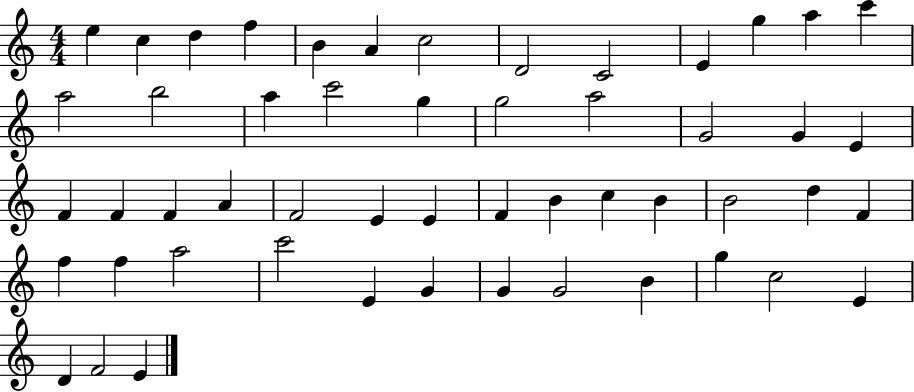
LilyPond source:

{
  \clef treble
  \numericTimeSignature
  \time 4/4
  \key c \major
  e''4 c''4 d''4 f''4 | b'4 a'4 c''2 | d'2 c'2 | e'4 g''4 a''4 c'''4 | \break a''2 b''2 | a''4 c'''2 g''4 | g''2 a''2 | g'2 g'4 e'4 | \break f'4 f'4 f'4 a'4 | f'2 e'4 e'4 | f'4 b'4 c''4 b'4 | b'2 d''4 f'4 | \break f''4 f''4 a''2 | c'''2 e'4 g'4 | g'4 g'2 b'4 | g''4 c''2 e'4 | \break d'4 f'2 e'4 | \bar "|."
}